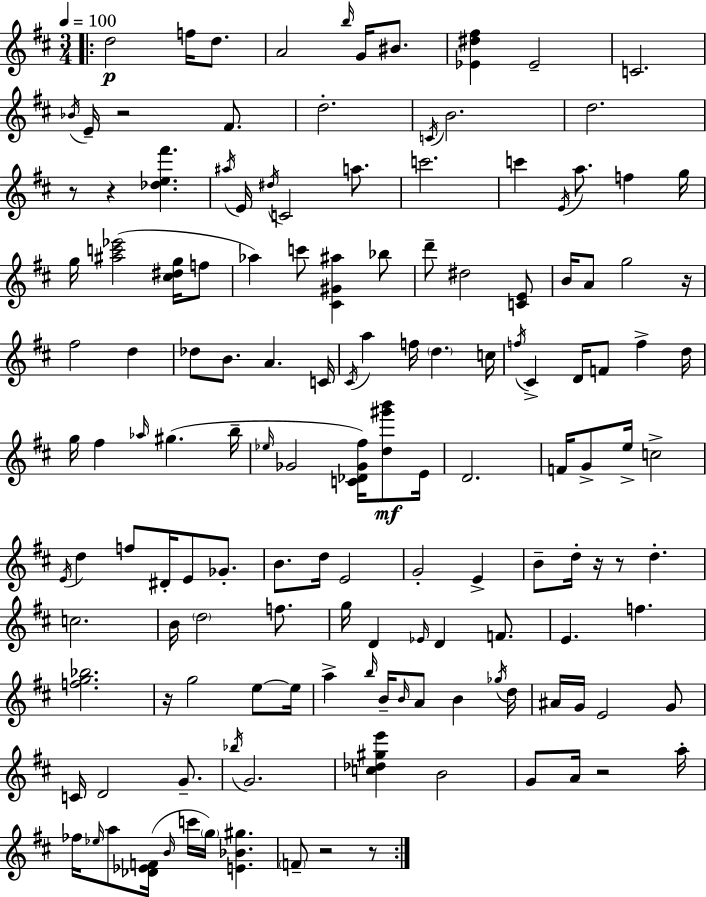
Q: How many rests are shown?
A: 10